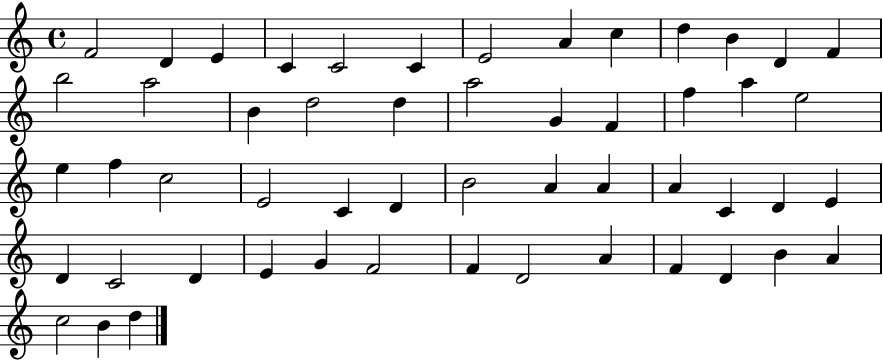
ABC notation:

X:1
T:
M:C
L:1/8
K:C
F4 D2 E2 | C2 C4 C2 | E4 A2 c2 | d2 B2 D2 F2 |
b4 a4 | B2 d4 d2 | a4 G2 F2 | f2 a2 e4 |
e2 f2 c4 | E4 C2 D2 | B4 A2 A2 | A2 C2 D2 E2 |
D2 C4 D2 | E2 G2 F4 | F2 D4 A2 | F2 D2 B2 A2 |
c4 B2 d2 |]